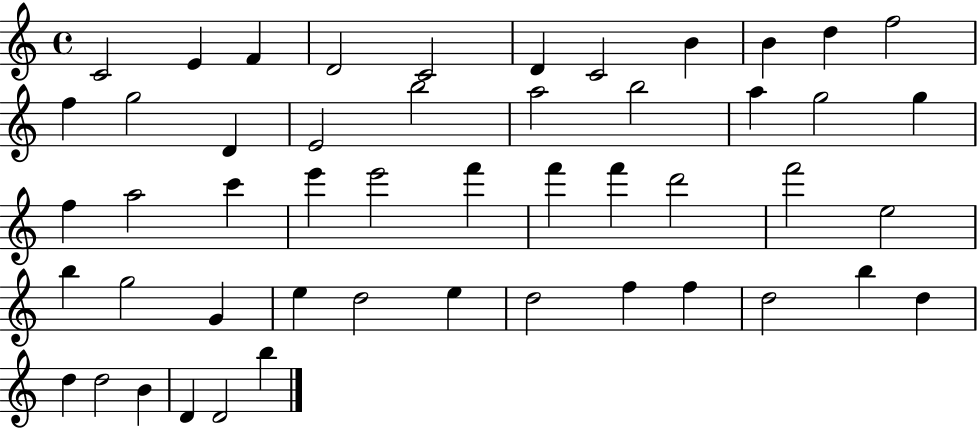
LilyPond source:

{
  \clef treble
  \time 4/4
  \defaultTimeSignature
  \key c \major
  c'2 e'4 f'4 | d'2 c'2 | d'4 c'2 b'4 | b'4 d''4 f''2 | \break f''4 g''2 d'4 | e'2 b''2 | a''2 b''2 | a''4 g''2 g''4 | \break f''4 a''2 c'''4 | e'''4 e'''2 f'''4 | f'''4 f'''4 d'''2 | f'''2 e''2 | \break b''4 g''2 g'4 | e''4 d''2 e''4 | d''2 f''4 f''4 | d''2 b''4 d''4 | \break d''4 d''2 b'4 | d'4 d'2 b''4 | \bar "|."
}